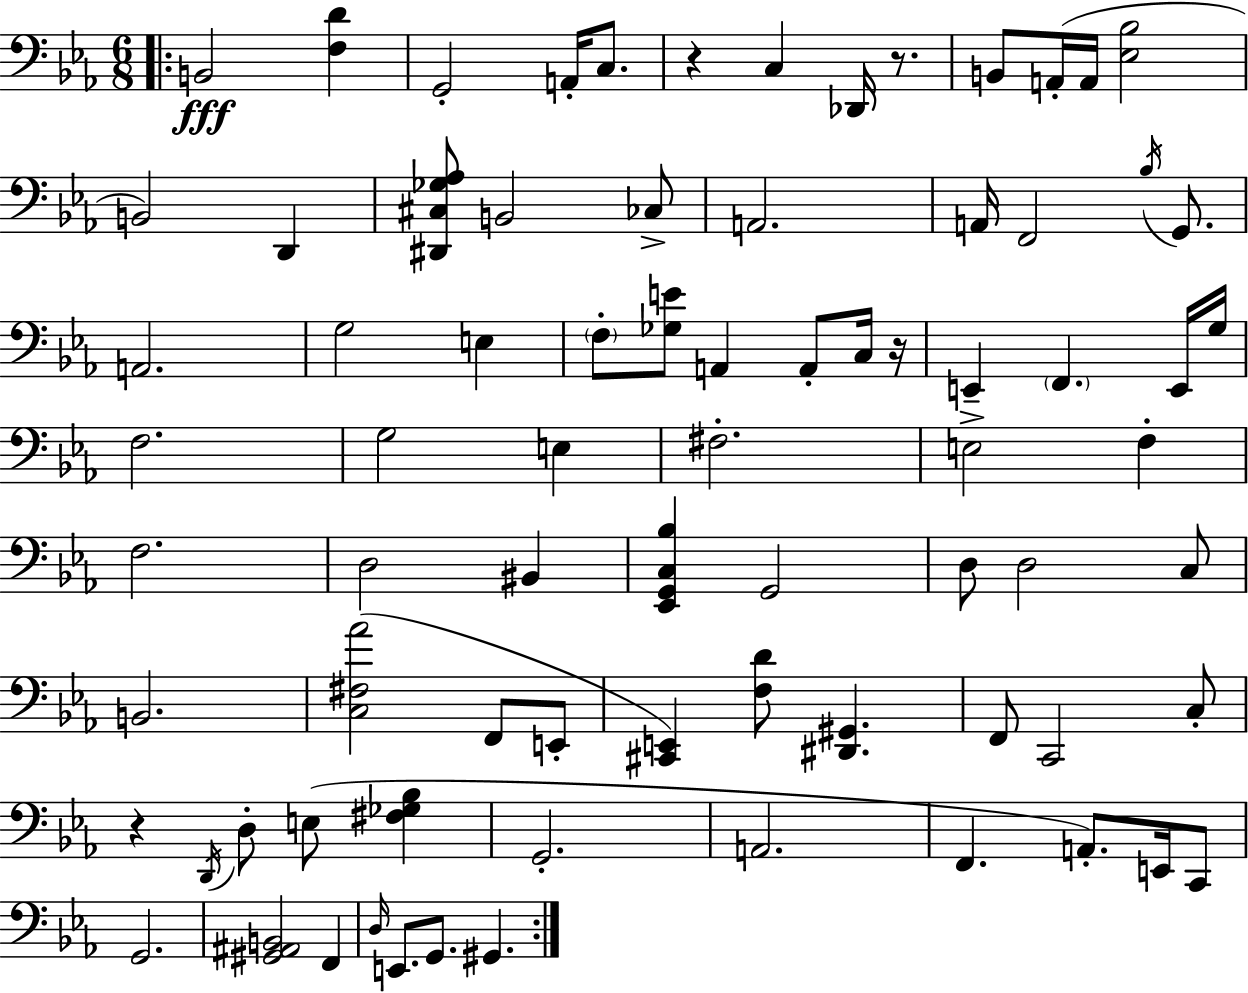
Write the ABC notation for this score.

X:1
T:
M:6/8
L:1/8
K:Eb clef=bass
|: !fff!=B,,4 [F,D]2 | .G,,4 .=A,,/2 C,3/2 | z2 C,2 _D,,/2 z3/2 | =B,, (.=A,,/2 =A,,/2 [E,_B,]4 |
=B,,4) D,,2 | [^D,,^C,_G,A,] =B,,4 !accent!_C, | =A,,6 | =A,,/2 F,,4 {/B,/2} G,,3/2 |
=A,,6 | G,4 =E,2 | .F, [_G,=E] =A,,2 .=A,, C,/2 z/2 | !tenuto!=E,,2 F,,3 =E,,/2 G,/2 |
F,6 | G,4 =E,2 | .^F,6 | !accent!=E,4 .F,2 |
F,6 | D,4 ^B,,2 | [E,,G,,C,B,]2 G,,4 | D, D,4 C, |
=B,,6 | ([C,^F,A]4 =F,, .=E,, | [^C,,=E,,]2) [F,D] [^D,,^G,,]3 | F,, C,,4 .C, |
z2 {/D,,/2} .D, (=E, [^F,_G,B,]2 | .G,,6 | =A,,6 | F,,3 .=A,,3/2) =E,,/2 C,, |
G,,6 | [^G,,^A,,=B,,]4 F,,2 | {D,/2} =E,,3/2 G,,3/2 ^G,,3 :|